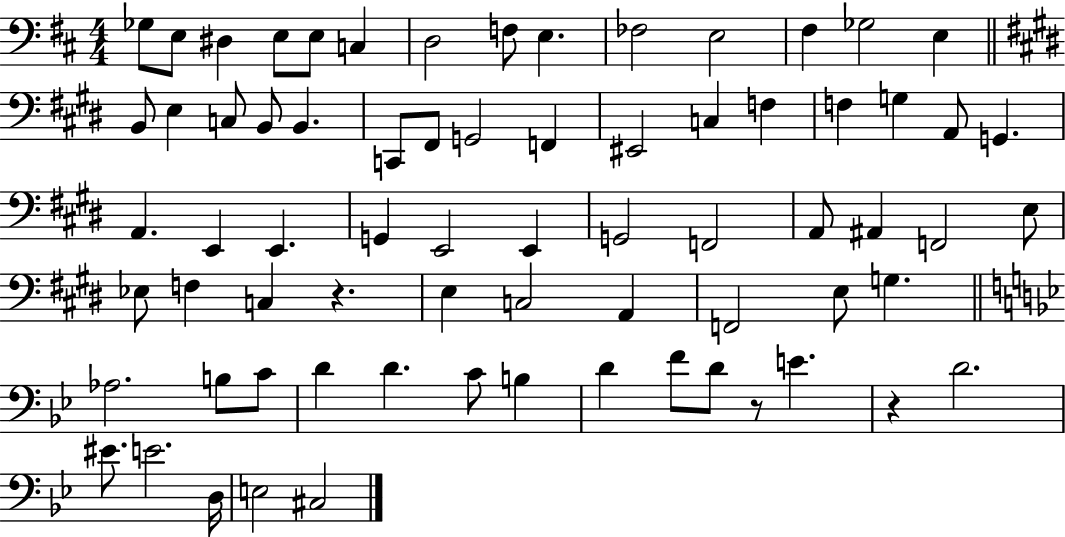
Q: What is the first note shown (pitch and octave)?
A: Gb3